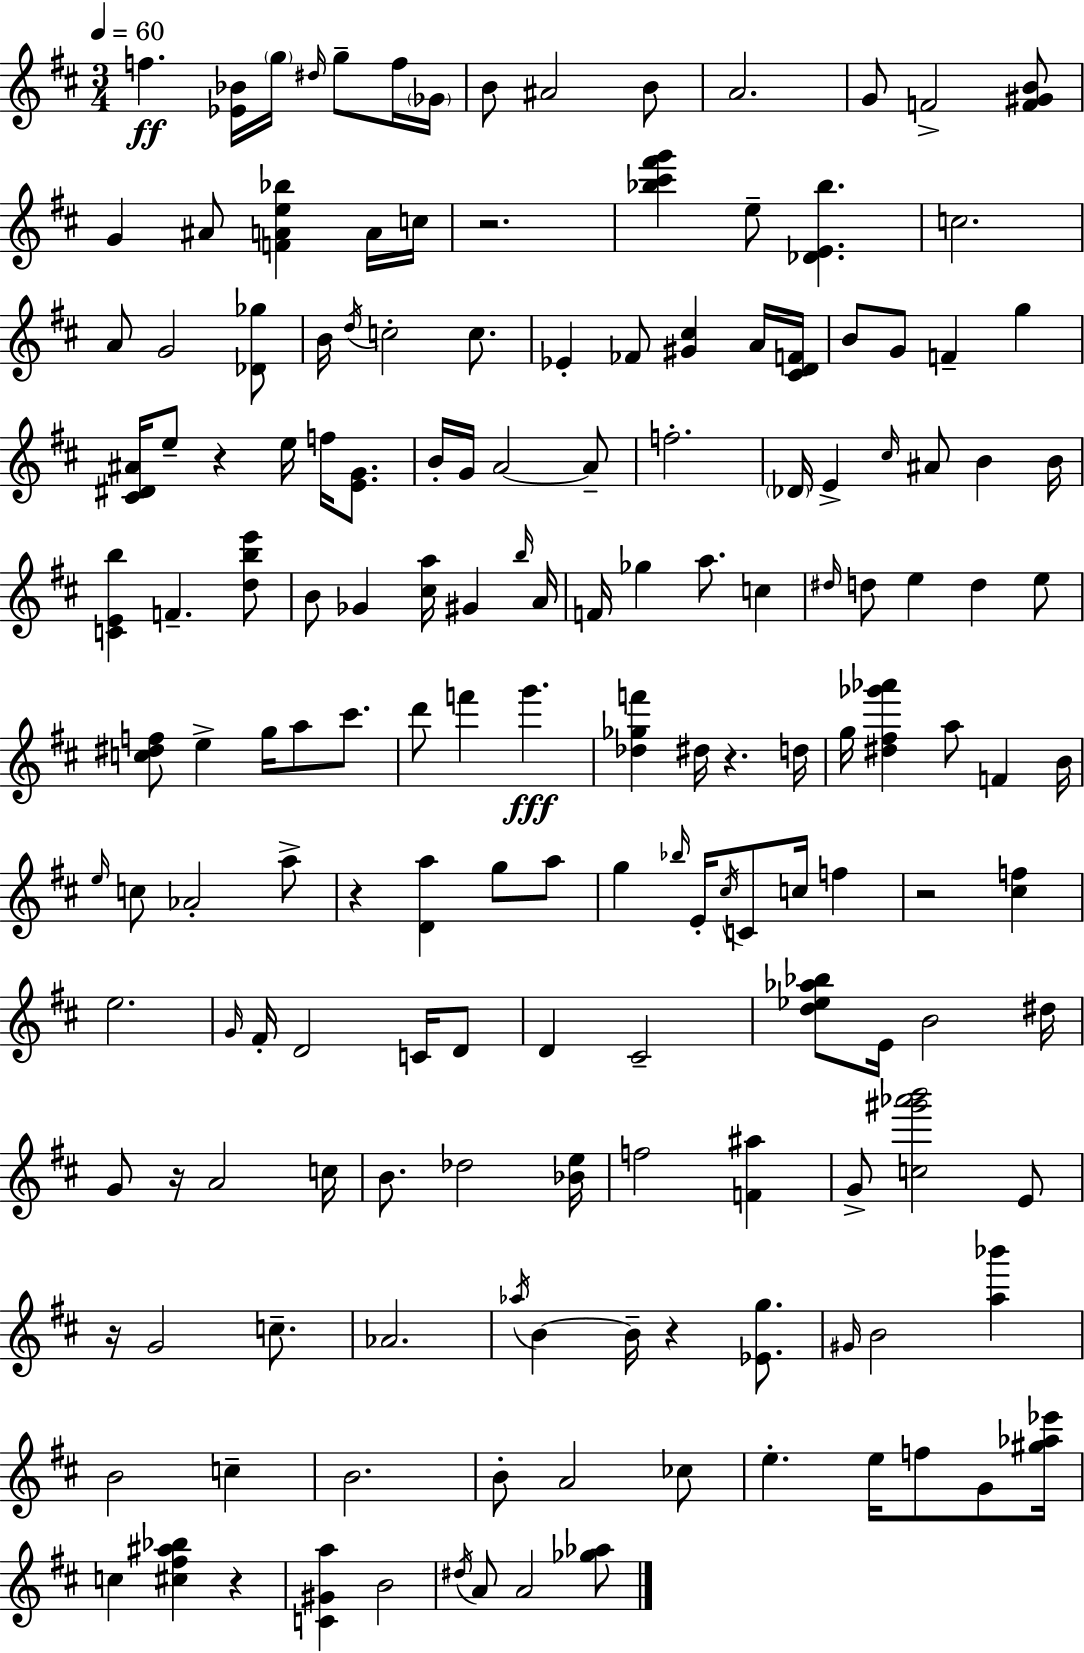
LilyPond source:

{
  \clef treble
  \numericTimeSignature
  \time 3/4
  \key d \major
  \tempo 4 = 60
  f''4.\ff <ees' bes'>16 \parenthesize g''16 \grace { dis''16 } g''8-- f''16 \parenthesize ges'16 | b'8 ais'2 b'8 | a'2. | g'8 f'2-> <f' gis' b'>8 | \break g'4 ais'8 <f' a' e'' bes''>4 a'16 c''16 | r2. | <bes'' cis''' fis''' g'''>4 e''8-- <des' e' bes''>4. | c''2. | \break a'8 g'2 <des' ges''>8 | b'16 \acciaccatura { d''16 } c''2-. c''8. | ees'4-. fes'8 <gis' cis''>4 a'16 <cis' d' f'>16 | b'8 g'8 f'4-- g''4 | \break <cis' dis' ais'>16 e''8-- r4 e''16 f''16 <e' g'>8. | b'16-. g'16 a'2~ a'8-- | f''2.-. | \parenthesize des'16 e'4-> \grace { cis''16 } ais'8 b'4 b'16 | \break <c' e' b''>4 f'4.-- <d'' b'' e'''>8 | b'8 ges'4 <cis'' a''>16 gis'4 \grace { b''16 } a'16 | f'16 ges''4 a''8. c''4 | \grace { dis''16 } d''8 e''4 d''4 e''8 | \break <c'' dis'' f''>8 e''4-> g''16 a''8 cis'''8. | d'''8 f'''4 g'''4.\fff | <des'' ges'' f'''>4 dis''16 r4. d''16 | g''16 <dis'' fis'' ges''' aes'''>4 a''8 f'4 b'16 | \break \grace { e''16 } c''8 aes'2-. a''8-> | r4 <d' a''>4 g''8 a''8 | g''4 \grace { bes''16 } e'16-. \acciaccatura { cis''16 } c'8 c''16 f''4 | r2 <cis'' f''>4 | \break e''2. | \grace { g'16 } fis'16-. d'2 c'16 d'8 | d'4 cis'2-- | <d'' ees'' aes'' bes''>8 e'16 b'2 dis''16 | \break g'8 r16 a'2 c''16 | b'8. des''2 <bes' e''>16 | f''2 <f' ais''>4 | g'8-> <c'' gis''' aes''' b'''>2 e'8 | \break r16 g'2 c''8.-- | aes'2. | \acciaccatura { aes''16 } b'4~ b'16-- r4 <ees' g''>8. | \grace { gis'16 } b'2 <a'' bes'''>4 | \break b'2 c''4-- | b'2. | b'8-. a'2 ces''8 | e''4.-. e''16 f''8 g'8 <gis'' aes'' ees'''>16 | \break c''4 <cis'' fis'' ais'' bes''>4 r4 | <c' gis' a''>4 b'2 | \acciaccatura { dis''16 } a'8 a'2 <ges'' aes''>8 | \bar "|."
}